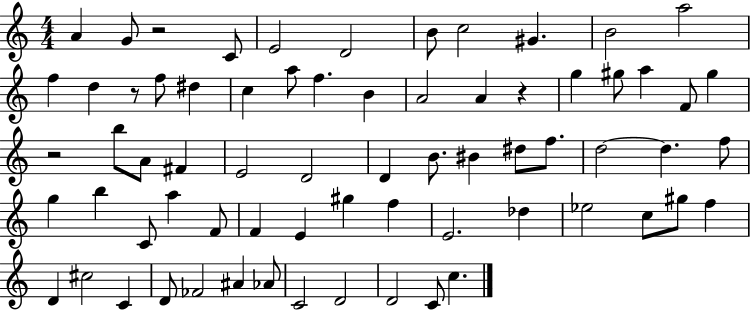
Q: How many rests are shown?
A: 4